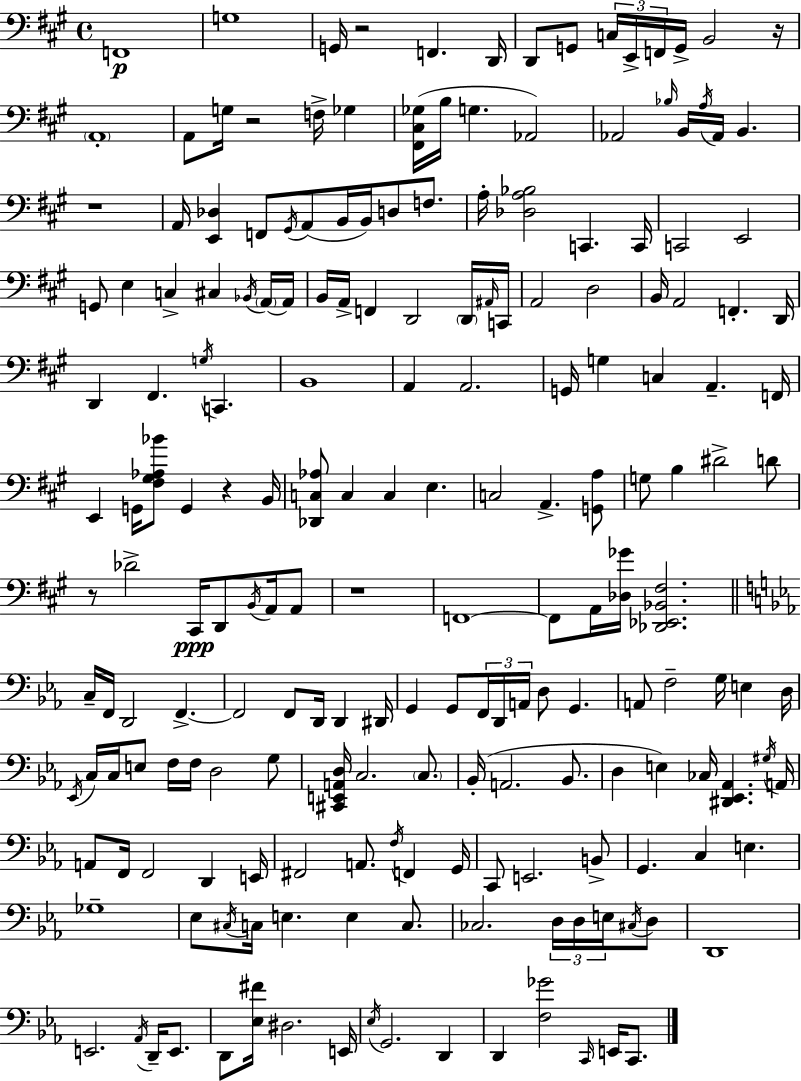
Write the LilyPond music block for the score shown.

{
  \clef bass
  \time 4/4
  \defaultTimeSignature
  \key a \major
  f,1\p | g1 | g,16 r2 f,4. d,16 | d,8 g,8 \tuplet 3/2 { c16 e,16-> f,16 } g,16-> b,2 r16 | \break \parenthesize a,1-. | a,8 g16 r2 f16-> ges4 | <fis, cis ges>16( b16 g4. aes,2) | aes,2 \grace { bes16 } b,16 \acciaccatura { a16 } aes,16 b,4. | \break r1 | a,16 <e, des>4 f,8 \acciaccatura { gis,16 } a,8( b,16 b,16) d8 f8. | a16-. <des a bes>2 c,4. c,16 | c,2 e,2 | \break g,8 e4 c4-> cis4 \acciaccatura { bes,16 } \parenthesize a,16~ a,16 | b,16 a,16-> f,4 d,2 \parenthesize d,16 \grace { ais,16 } c,16 | a,2 d2 | b,16 a,2 f,4.-. d,16 | \break d,4 fis,4. \acciaccatura { g16 } c,4. | b,1 | a,4 a,2. | g,16 g4 c4 a,4.-- f,16 | \break e,4 g,16 <fis gis aes bes'>8 g,4 r4 b,16 | <des, c aes>8 c4 c4 e4. | c2 a,4.-> <g, a>8 | g8 b4 dis'2-> d'8 | \break r8 des'2-> cis,16\ppp d,8 \acciaccatura { b,16 } a,16 a,8 | r1 | f,1~ | f,8 a,16 <des ges'>16 <des, ees, bes, fis>2. | \break \bar "||" \break \key ees \major c16-- f,16 d,2 f,4.->~ | f,2 f,8 d,16 d,4 dis,16 | g,4 g,8 \tuplet 3/2 { f,16 d,16 a,16 } d8 g,4. | a,8 f2-- g16 e4 d16 | \break \acciaccatura { ees,16 } c16 c16 e8 f16 f16 d2 g8 | <cis, e, a, d>16 c2. \parenthesize c8. | bes,16-.( a,2. bes,8. | d4 e4) ces16 <dis, ees, aes,>4. \acciaccatura { gis16 } a,16 | \break a,8 f,16 f,2 d,4 e,16 | fis,2 a,8. \acciaccatura { f16 } f,4 g,16 | c,8 e,2. b,8-> | g,4. c4 e4. | \break ges1-- | ees8 \acciaccatura { cis16 } c16 e4. e4 c8. | ces2. \tuplet 3/2 { d16 d16 e16 } \acciaccatura { cis16 } d8 | d,1 | \break e,2. \acciaccatura { aes,16 } d,16-- e,8. | d,8 <ees fis'>16 dis2. e,16 | \acciaccatura { ees16 } g,2. d,4 | d,4 <f ges'>2 \grace { c,16 } e,16 c,8. | \break \bar "|."
}